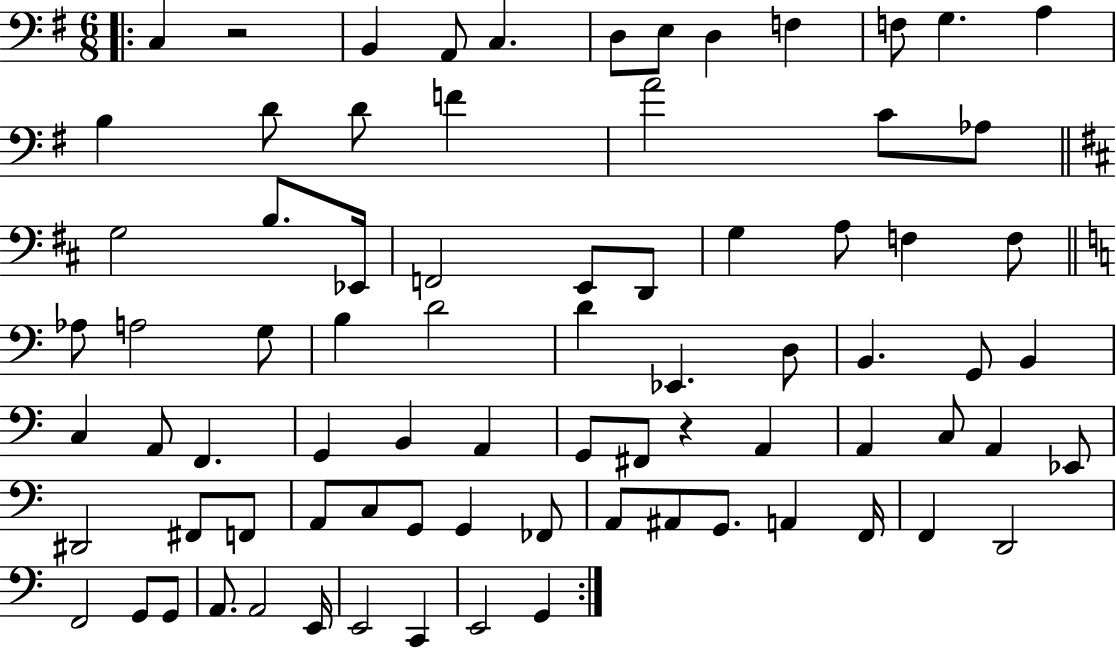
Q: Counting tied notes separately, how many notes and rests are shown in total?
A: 79